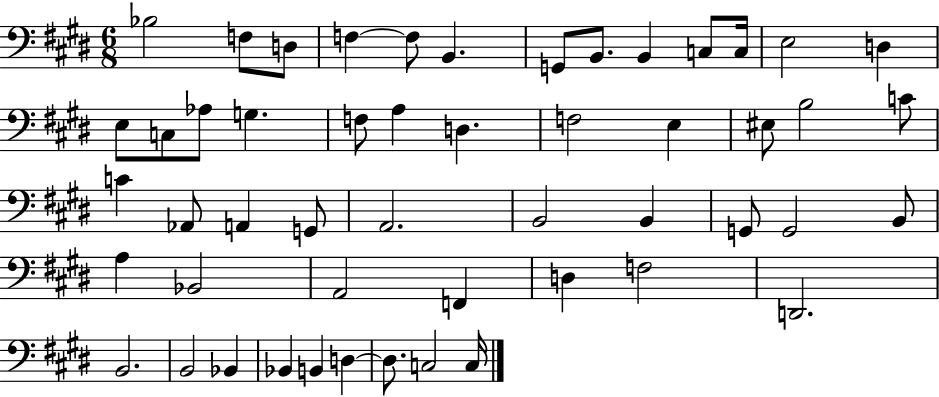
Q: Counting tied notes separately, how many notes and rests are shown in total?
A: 51